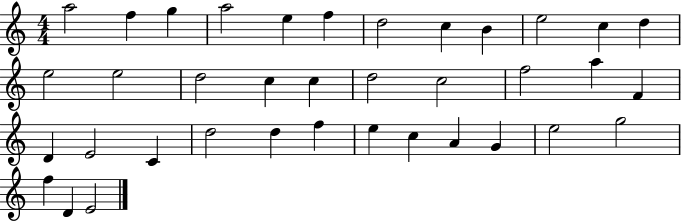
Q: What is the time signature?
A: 4/4